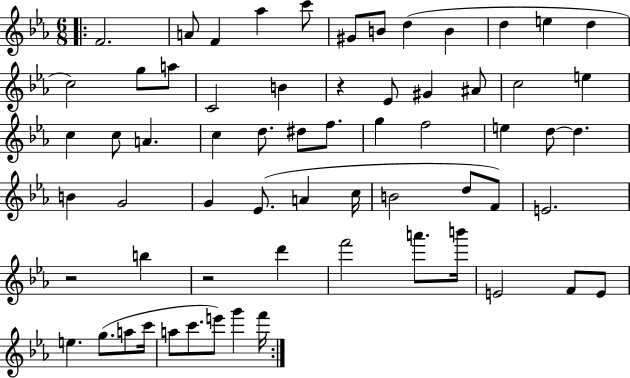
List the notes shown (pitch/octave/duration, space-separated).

F4/h. A4/e F4/q Ab5/q C6/e G#4/e B4/e D5/q B4/q D5/q E5/q D5/q C5/h G5/e A5/e C4/h B4/q R/q Eb4/e G#4/q A#4/e C5/h E5/q C5/q C5/e A4/q. C5/q D5/e. D#5/e F5/e. G5/q F5/h E5/q D5/e D5/q. B4/q G4/h G4/q Eb4/e. A4/q C5/s B4/h D5/e F4/e E4/h. R/h B5/q R/h D6/q F6/h A6/e. B6/s E4/h F4/e E4/e E5/q. G5/e. A5/e C6/s A5/e C6/e. E6/e G6/q F6/s